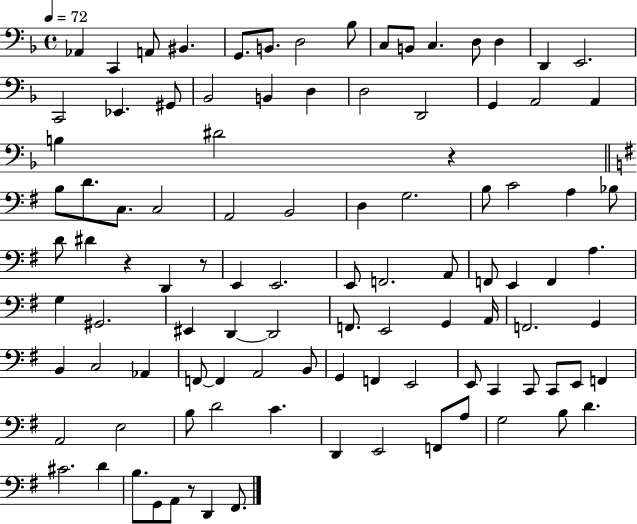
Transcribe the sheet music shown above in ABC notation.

X:1
T:
M:C
L:1/8
Q:1/4=72
K:F clef=bass
_A,,2 C,,2 =A,, ^B,,3 | G,,3/2 =B,,3/2 D,4 _B, | C, =B,, C,3 D, D,2 | D,,2 E,,6 |
C,,4 _E,,3 ^G,, | B,,4 =B,,2 D,2 | D,4 D,,4 | G,,2 A,,4 A,,2 |
=B,2 ^D4 z2 ||
K:G clef=bass
B, D3/2 C,3/2 C,4 | A,,4 B,,4 | D,2 G,6 | B, C4 A,2 _B, |
D ^D2 z2 =D,,2 z | E,,2 E,,6 | E,, =F,,6 A,, | =F,, E,,2 =F,,2 A,3 |
G,2 ^G,,6 | ^E,,2 D,,2- D,,4 | =F,,3/2 E,,4 G,,2 A,,/2 | =F,,6 G,,2 |
B,,2 C,4 _A,,2 | =F,,- =F,,2 A,,4 B,, | G,,2 =F,,2 E,,4 | E,, C,,2 C,, C,, E,, =F,,2 |
A,,4 E,4 | B, D4 C3 | D,,2 E,,4 =F,, A, | G,4 B, D3 |
^C6 D2 | B,3/2 G,, A,, z D,,2 F,,3/2 |]